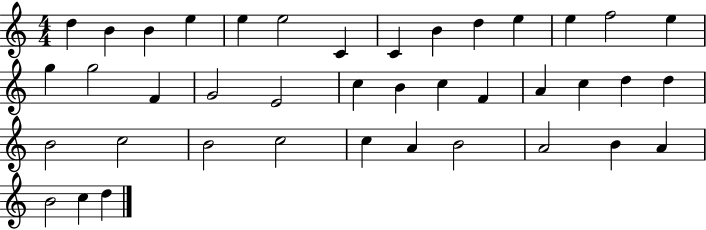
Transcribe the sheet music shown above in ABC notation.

X:1
T:
M:4/4
L:1/8
K:C
d2 B2 B2 e2 | e2 e4 C2 | C2 B2 d2 e2 | e2 f4 e2 |
g2 g4 F2 | G4 E4 | c2 B2 c2 F2 | A2 c2 d2 d2 |
B4 c4 | B4 c4 | c2 A2 B4 | A4 B2 A2 |
B4 c2 d2 |]